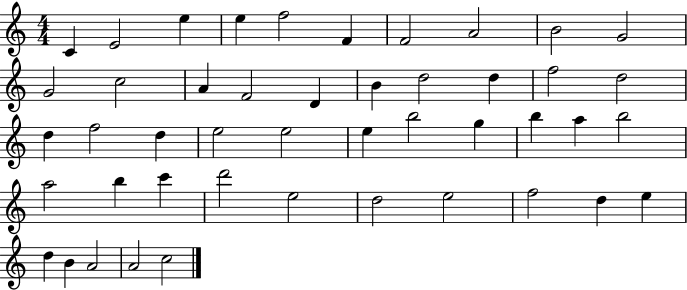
X:1
T:
M:4/4
L:1/8
K:C
C2 E4 e2 | e2 f4 F2 | F4 A4 | B4 G4 |
G4 c4 | A2 F4 D2 | B2 d4 d2 | f4 d4 |
d2 f4 d2 | e4 e4 | e2 b4 g2 | b2 a2 b4 |
a4 b2 c'2 | d'4 e4 | d4 e4 | f4 d2 e2 |
d2 B2 A4 | A4 c4 |]